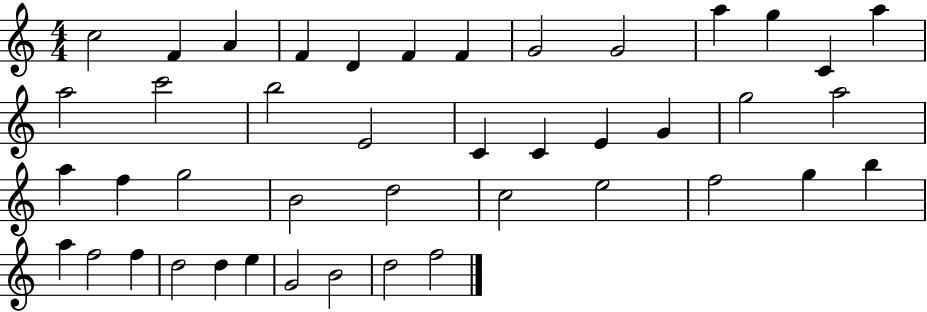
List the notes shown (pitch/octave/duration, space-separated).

C5/h F4/q A4/q F4/q D4/q F4/q F4/q G4/h G4/h A5/q G5/q C4/q A5/q A5/h C6/h B5/h E4/h C4/q C4/q E4/q G4/q G5/h A5/h A5/q F5/q G5/h B4/h D5/h C5/h E5/h F5/h G5/q B5/q A5/q F5/h F5/q D5/h D5/q E5/q G4/h B4/h D5/h F5/h